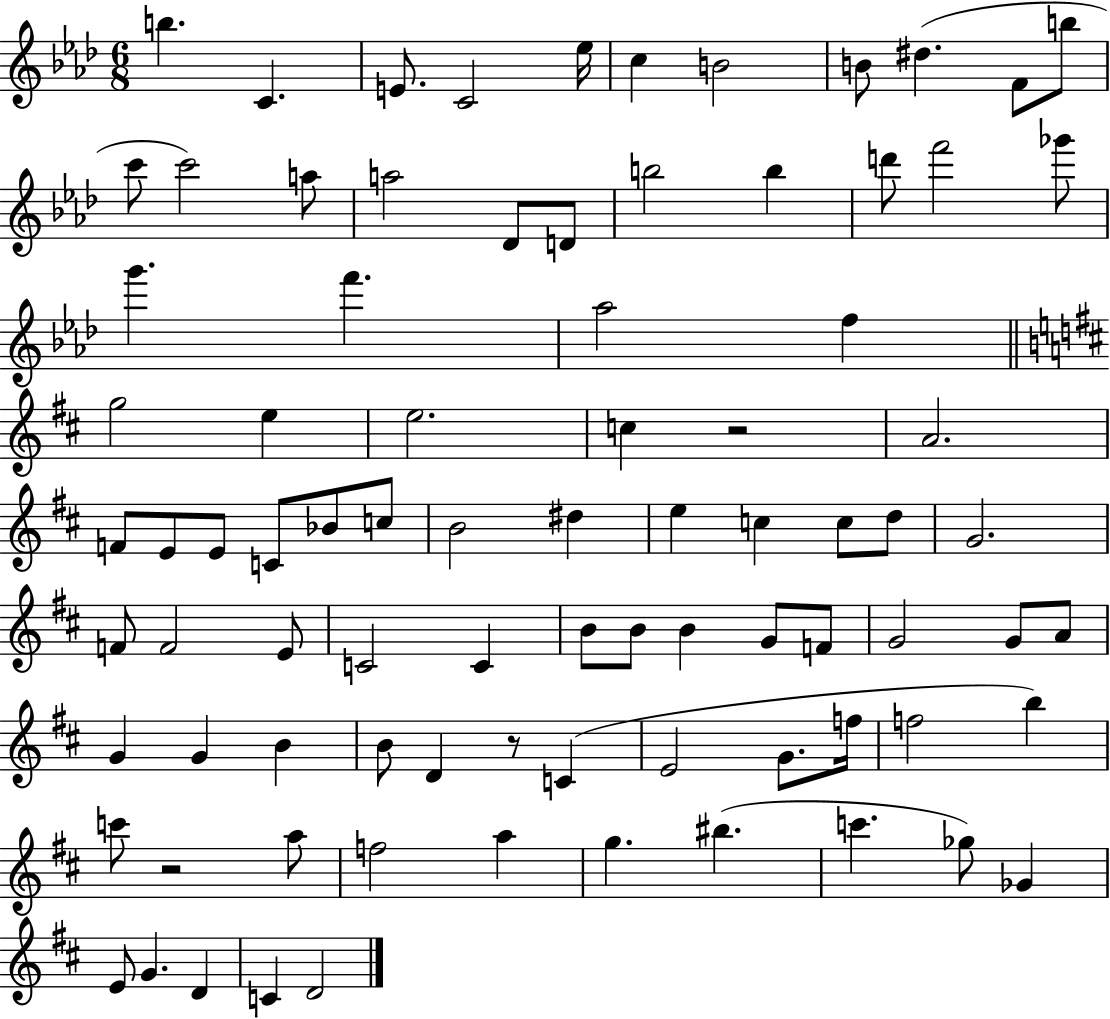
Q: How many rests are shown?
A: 3